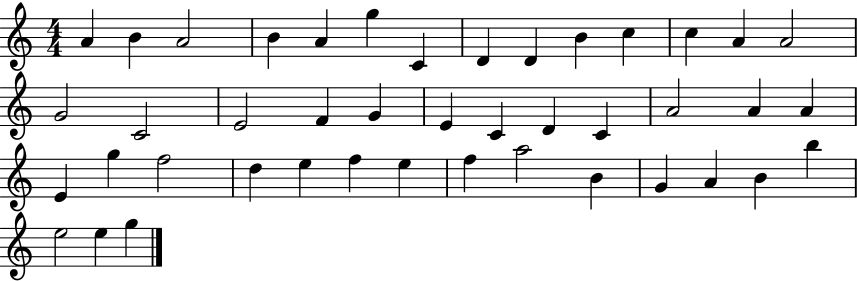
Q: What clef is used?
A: treble